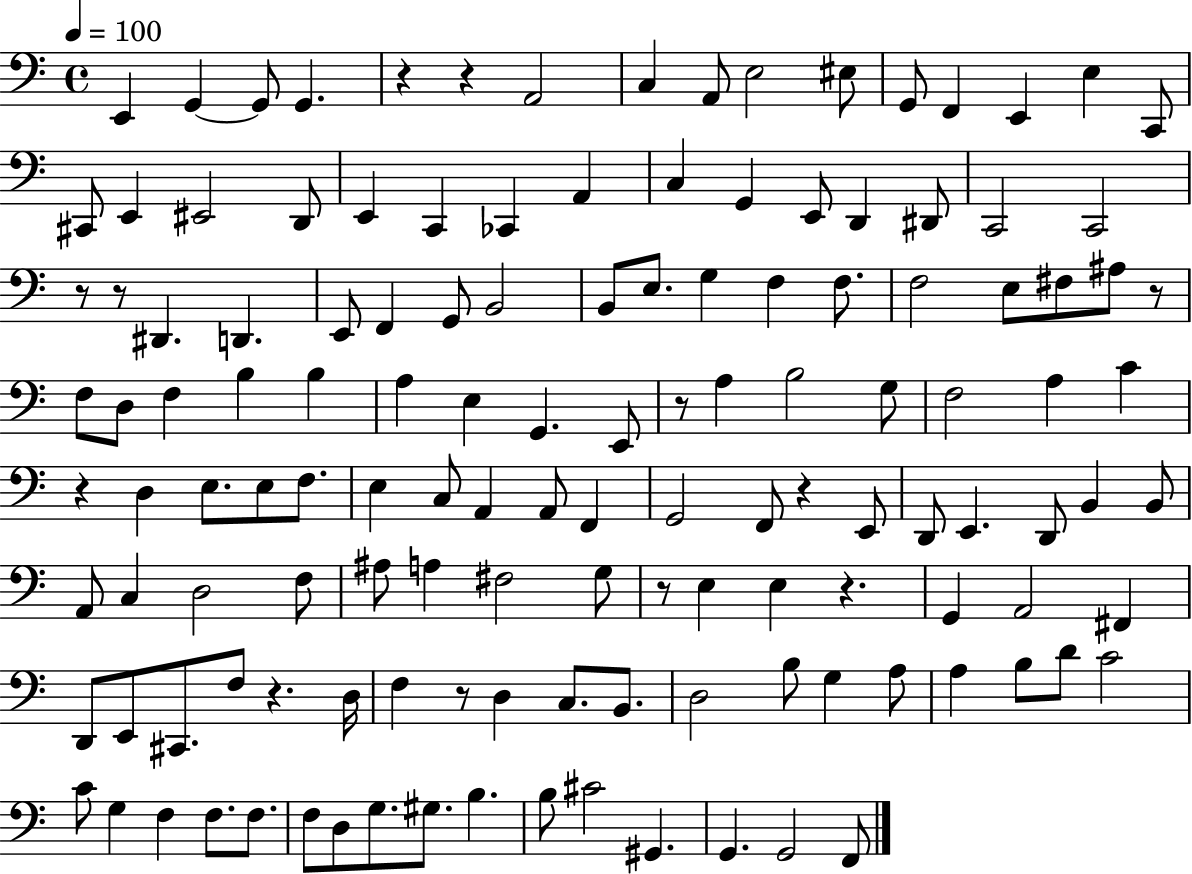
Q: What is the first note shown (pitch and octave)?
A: E2